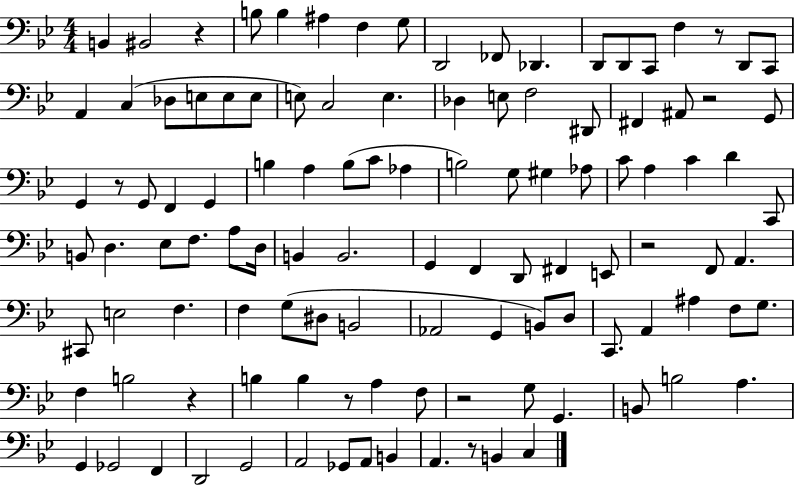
{
  \clef bass
  \numericTimeSignature
  \time 4/4
  \key bes \major
  b,4 bis,2 r4 | b8 b4 ais4 f4 g8 | d,2 fes,8 des,4. | d,8 d,8 c,8 f4 r8 d,8 c,8 | \break a,4 c4( des8 e8 e8 e8 | e8) c2 e4. | des4 e8 f2 dis,8 | fis,4 ais,8 r2 g,8 | \break g,4 r8 g,8 f,4 g,4 | b4 a4 b8( c'8 aes4 | b2) g8 gis4 aes8 | c'8 a4 c'4 d'4 c,8 | \break b,8 d4. ees8 f8. a8 d16 | b,4 b,2. | g,4 f,4 d,8 fis,4 e,8 | r2 f,8 a,4. | \break cis,8 e2 f4. | f4 g8( dis8 b,2 | aes,2 g,4 b,8) d8 | c,8. a,4 ais4 f8 g8. | \break f4 b2 r4 | b4 b4 r8 a4 f8 | r2 g8 g,4. | b,8 b2 a4. | \break g,4 ges,2 f,4 | d,2 g,2 | a,2 ges,8 a,8 b,4 | a,4. r8 b,4 c4 | \break \bar "|."
}